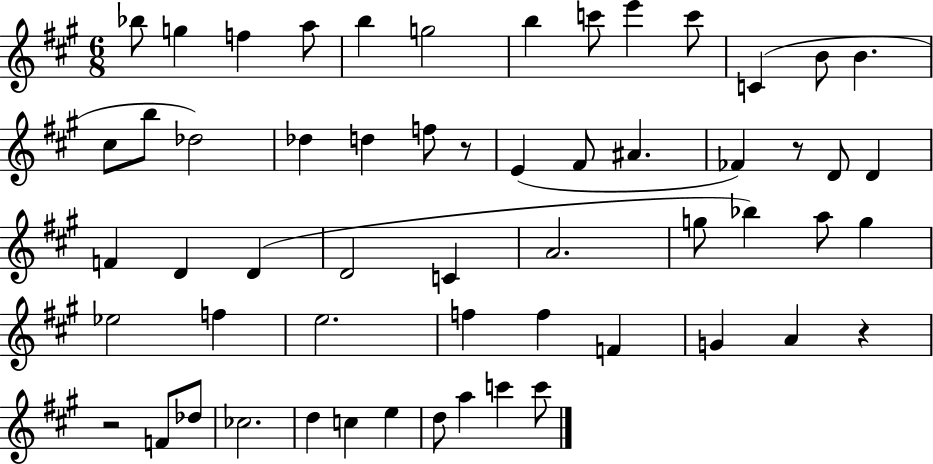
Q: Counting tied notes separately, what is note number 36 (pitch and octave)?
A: Eb5